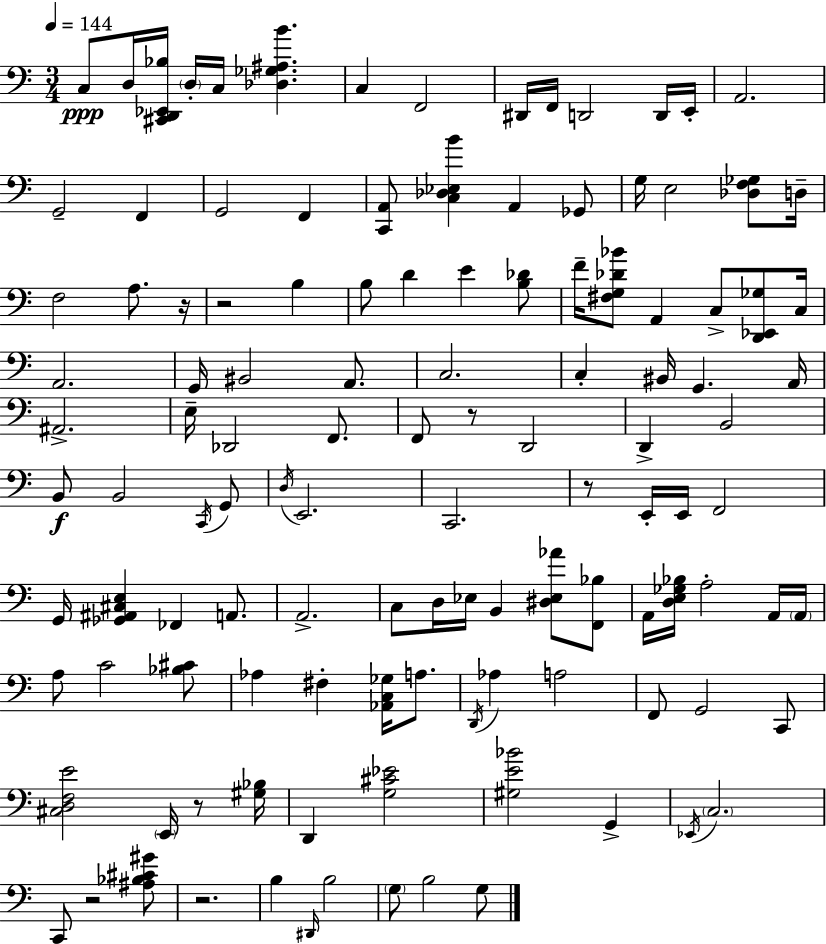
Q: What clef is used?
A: bass